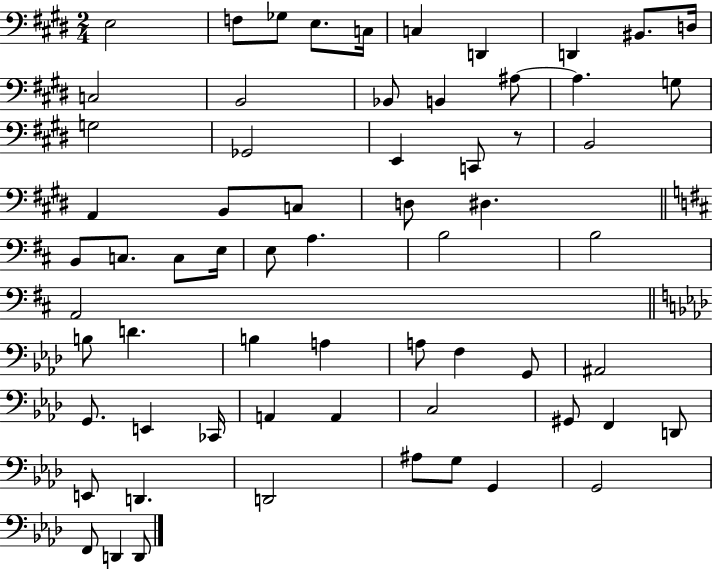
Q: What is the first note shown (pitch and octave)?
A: E3